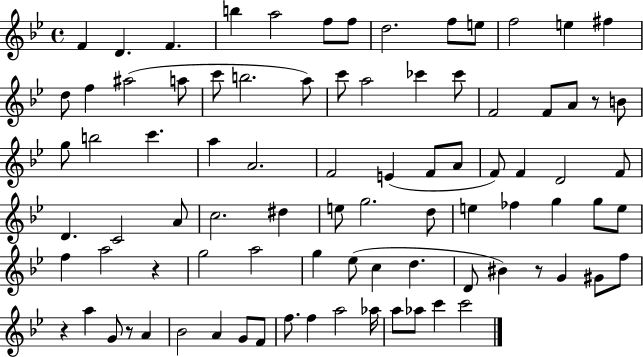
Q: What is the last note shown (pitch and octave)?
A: C6